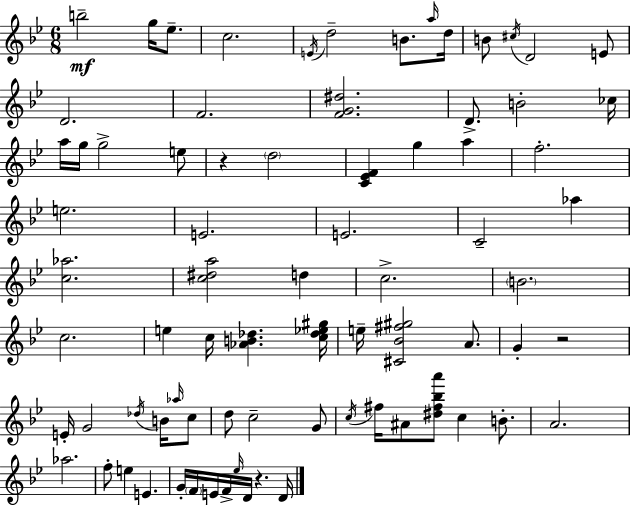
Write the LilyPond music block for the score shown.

{
  \clef treble
  \numericTimeSignature
  \time 6/8
  \key bes \major
  b''2--\mf g''16 ees''8.-- | c''2. | \acciaccatura { e'16 } d''2-- b'8. \grace { a''16 } d''16 | b'8 \acciaccatura { cis''16 } d'2 e'8 | \break d'2. | f'2. | <f' g' dis''>2. | d'8.-> b'2-. ces''16 | \break a''16 g''16 g''2-> e''8 | r4 \parenthesize d''2 | <c' ees' f'>4 g''4 a''4 | f''2.-. | \break e''2. | e'2. | e'2. | c'2-- aes''4 | \break <c'' aes''>2. | <c'' dis'' a''>2 d''4 | c''2.-> | \parenthesize b'2. | \break c''2. | e''4 c''16 <aes' b' des''>4. <c'' des'' ees'' gis''>16 | e''16-- <cis' bes' fis'' gis''>2 a'8. | g'4-. r2 | \break e'16-. g'2 \acciaccatura { des''16 } b'16 \grace { aes''16 } c''8 | d''8 c''2-- g'8 | \acciaccatura { c''16 } fis''16 ais'8 <dis'' fis'' bes'' a'''>8 c''4 b'8.-. | a'2. | \break aes''2. | f''8-. e''4 e'4. | g'16-. \parenthesize f'16 e'16 f'16-> \grace { ees''16 } d'16 r4. d'16 | \bar "|."
}